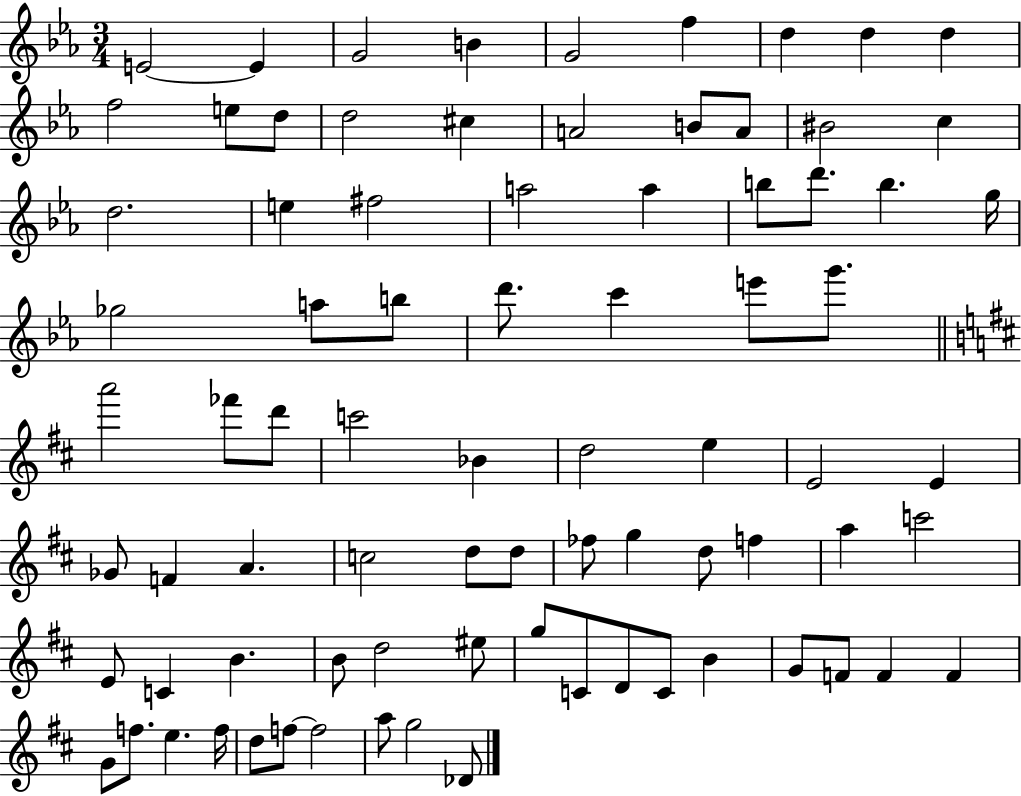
X:1
T:
M:3/4
L:1/8
K:Eb
=E4- =E2 | G4 =B2 | G4 f2 | d2 d2 d2 |
f4 =e d | d4 ^c2 | =A4 =B =A | ^B4 c2 |
d6 | =e2 ^f4 | =a4 =a2 | =b d'3/2 =b3 g/2 |
_g4 =a =b | d'3/2 c'2 =e' g'3/2 ||
K:D
a'4 _f' d' | =c'4 _B2 | d4 e2 | E4 E2 |
_G =F2 A3 | =c4 d d | _f g2 d =f2 | a2 =c'4 |
E =C2 B3 | B d4 ^e | g =C D =C B2 | G =F =F2 =F2 |
G =f3/2 e3 =f/2 | d =f- =f4 | a g4 _D |]